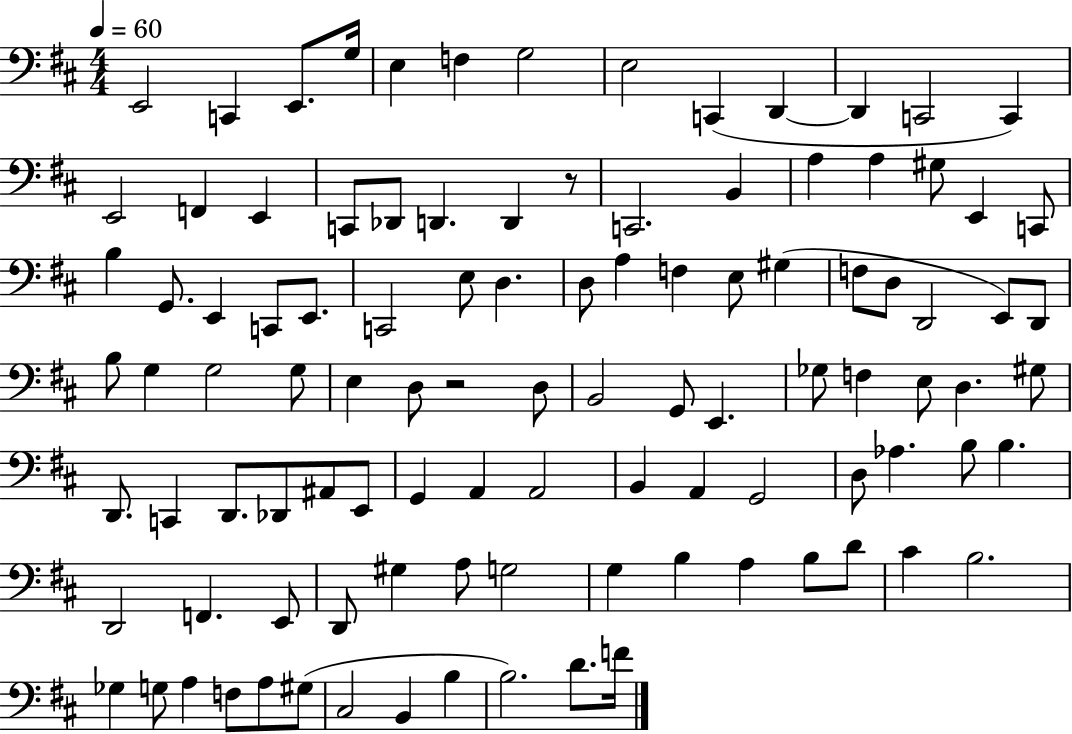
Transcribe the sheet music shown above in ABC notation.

X:1
T:
M:4/4
L:1/8
Q:1/4=60
K:D clef=bass
E,,4 =C,,2 E,,3/2 G,/2 | E,2 =F,2 G,4 | E,4 (=C,,2 D,,2- | D,,2 =C,,4 =C,,2) |
E,,4 =F,,2 E,,2 | =C,, _D,, =D,,3 =D,,2 z | =C,,6 B,,2 | A,2 A,2 ^G, E,,2 =C,, |
B,2 G,,3/2 E,,2 =C,, E,,3/2 | =C,,4 E, D,3 | D, A,2 =F,2 E, (^G,2 | =F, D, D,,4 E,,) D,, |
B, G,2 G,4 G, | E,2 D, z4 D, | B,,4 G,, E,,3 | _G, =F,2 E, D,3 ^G, |
D,,3/2 =C,,2 D,,3/2 _D,, ^A,, E,, | G,,2 A,,2 A,,4 | B,,2 A,,2 G,,4 | D, _A,3 B, B,3 |
D,,4 =F,,3 E,, | D,, ^G,2 A, =G,4 | G,2 B,2 A,2 B, D | C2 B,6 |
_G,2 =G, A,2 =F, A, (^G, | C,4 B,,2 B,2 | B,6) D3/2 =F/2 |]